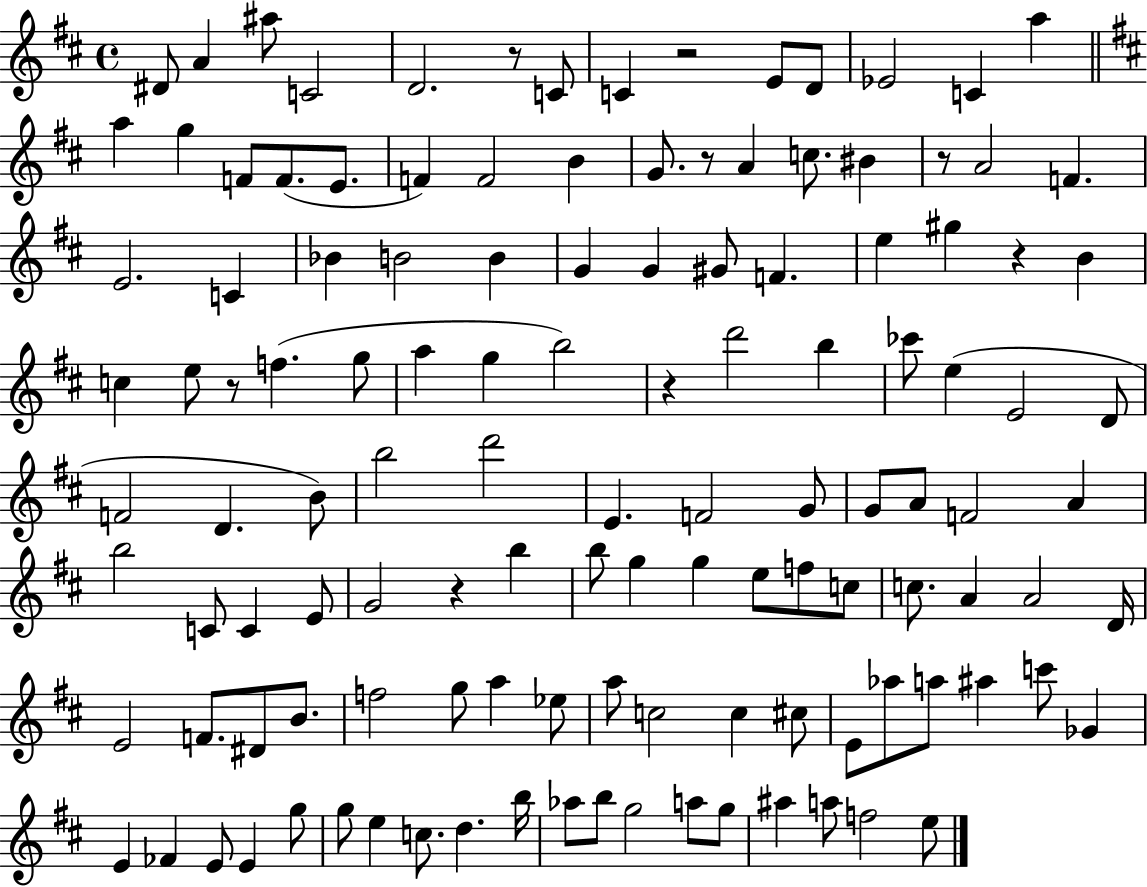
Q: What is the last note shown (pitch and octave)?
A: E5